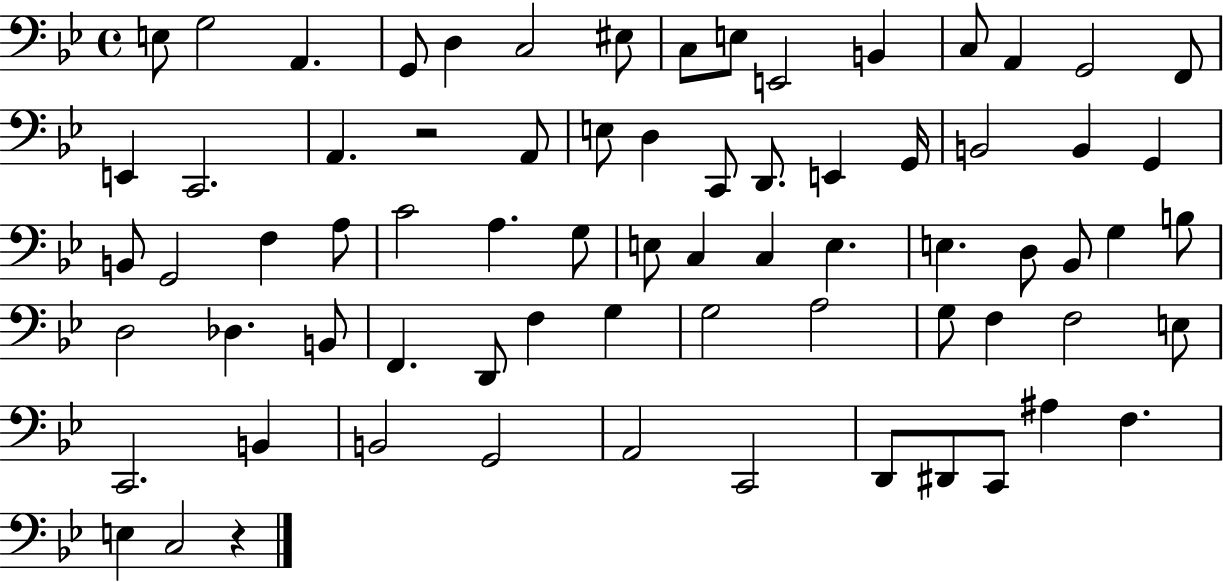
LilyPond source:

{
  \clef bass
  \time 4/4
  \defaultTimeSignature
  \key bes \major
  e8 g2 a,4. | g,8 d4 c2 eis8 | c8 e8 e,2 b,4 | c8 a,4 g,2 f,8 | \break e,4 c,2. | a,4. r2 a,8 | e8 d4 c,8 d,8. e,4 g,16 | b,2 b,4 g,4 | \break b,8 g,2 f4 a8 | c'2 a4. g8 | e8 c4 c4 e4. | e4. d8 bes,8 g4 b8 | \break d2 des4. b,8 | f,4. d,8 f4 g4 | g2 a2 | g8 f4 f2 e8 | \break c,2. b,4 | b,2 g,2 | a,2 c,2 | d,8 dis,8 c,8 ais4 f4. | \break e4 c2 r4 | \bar "|."
}